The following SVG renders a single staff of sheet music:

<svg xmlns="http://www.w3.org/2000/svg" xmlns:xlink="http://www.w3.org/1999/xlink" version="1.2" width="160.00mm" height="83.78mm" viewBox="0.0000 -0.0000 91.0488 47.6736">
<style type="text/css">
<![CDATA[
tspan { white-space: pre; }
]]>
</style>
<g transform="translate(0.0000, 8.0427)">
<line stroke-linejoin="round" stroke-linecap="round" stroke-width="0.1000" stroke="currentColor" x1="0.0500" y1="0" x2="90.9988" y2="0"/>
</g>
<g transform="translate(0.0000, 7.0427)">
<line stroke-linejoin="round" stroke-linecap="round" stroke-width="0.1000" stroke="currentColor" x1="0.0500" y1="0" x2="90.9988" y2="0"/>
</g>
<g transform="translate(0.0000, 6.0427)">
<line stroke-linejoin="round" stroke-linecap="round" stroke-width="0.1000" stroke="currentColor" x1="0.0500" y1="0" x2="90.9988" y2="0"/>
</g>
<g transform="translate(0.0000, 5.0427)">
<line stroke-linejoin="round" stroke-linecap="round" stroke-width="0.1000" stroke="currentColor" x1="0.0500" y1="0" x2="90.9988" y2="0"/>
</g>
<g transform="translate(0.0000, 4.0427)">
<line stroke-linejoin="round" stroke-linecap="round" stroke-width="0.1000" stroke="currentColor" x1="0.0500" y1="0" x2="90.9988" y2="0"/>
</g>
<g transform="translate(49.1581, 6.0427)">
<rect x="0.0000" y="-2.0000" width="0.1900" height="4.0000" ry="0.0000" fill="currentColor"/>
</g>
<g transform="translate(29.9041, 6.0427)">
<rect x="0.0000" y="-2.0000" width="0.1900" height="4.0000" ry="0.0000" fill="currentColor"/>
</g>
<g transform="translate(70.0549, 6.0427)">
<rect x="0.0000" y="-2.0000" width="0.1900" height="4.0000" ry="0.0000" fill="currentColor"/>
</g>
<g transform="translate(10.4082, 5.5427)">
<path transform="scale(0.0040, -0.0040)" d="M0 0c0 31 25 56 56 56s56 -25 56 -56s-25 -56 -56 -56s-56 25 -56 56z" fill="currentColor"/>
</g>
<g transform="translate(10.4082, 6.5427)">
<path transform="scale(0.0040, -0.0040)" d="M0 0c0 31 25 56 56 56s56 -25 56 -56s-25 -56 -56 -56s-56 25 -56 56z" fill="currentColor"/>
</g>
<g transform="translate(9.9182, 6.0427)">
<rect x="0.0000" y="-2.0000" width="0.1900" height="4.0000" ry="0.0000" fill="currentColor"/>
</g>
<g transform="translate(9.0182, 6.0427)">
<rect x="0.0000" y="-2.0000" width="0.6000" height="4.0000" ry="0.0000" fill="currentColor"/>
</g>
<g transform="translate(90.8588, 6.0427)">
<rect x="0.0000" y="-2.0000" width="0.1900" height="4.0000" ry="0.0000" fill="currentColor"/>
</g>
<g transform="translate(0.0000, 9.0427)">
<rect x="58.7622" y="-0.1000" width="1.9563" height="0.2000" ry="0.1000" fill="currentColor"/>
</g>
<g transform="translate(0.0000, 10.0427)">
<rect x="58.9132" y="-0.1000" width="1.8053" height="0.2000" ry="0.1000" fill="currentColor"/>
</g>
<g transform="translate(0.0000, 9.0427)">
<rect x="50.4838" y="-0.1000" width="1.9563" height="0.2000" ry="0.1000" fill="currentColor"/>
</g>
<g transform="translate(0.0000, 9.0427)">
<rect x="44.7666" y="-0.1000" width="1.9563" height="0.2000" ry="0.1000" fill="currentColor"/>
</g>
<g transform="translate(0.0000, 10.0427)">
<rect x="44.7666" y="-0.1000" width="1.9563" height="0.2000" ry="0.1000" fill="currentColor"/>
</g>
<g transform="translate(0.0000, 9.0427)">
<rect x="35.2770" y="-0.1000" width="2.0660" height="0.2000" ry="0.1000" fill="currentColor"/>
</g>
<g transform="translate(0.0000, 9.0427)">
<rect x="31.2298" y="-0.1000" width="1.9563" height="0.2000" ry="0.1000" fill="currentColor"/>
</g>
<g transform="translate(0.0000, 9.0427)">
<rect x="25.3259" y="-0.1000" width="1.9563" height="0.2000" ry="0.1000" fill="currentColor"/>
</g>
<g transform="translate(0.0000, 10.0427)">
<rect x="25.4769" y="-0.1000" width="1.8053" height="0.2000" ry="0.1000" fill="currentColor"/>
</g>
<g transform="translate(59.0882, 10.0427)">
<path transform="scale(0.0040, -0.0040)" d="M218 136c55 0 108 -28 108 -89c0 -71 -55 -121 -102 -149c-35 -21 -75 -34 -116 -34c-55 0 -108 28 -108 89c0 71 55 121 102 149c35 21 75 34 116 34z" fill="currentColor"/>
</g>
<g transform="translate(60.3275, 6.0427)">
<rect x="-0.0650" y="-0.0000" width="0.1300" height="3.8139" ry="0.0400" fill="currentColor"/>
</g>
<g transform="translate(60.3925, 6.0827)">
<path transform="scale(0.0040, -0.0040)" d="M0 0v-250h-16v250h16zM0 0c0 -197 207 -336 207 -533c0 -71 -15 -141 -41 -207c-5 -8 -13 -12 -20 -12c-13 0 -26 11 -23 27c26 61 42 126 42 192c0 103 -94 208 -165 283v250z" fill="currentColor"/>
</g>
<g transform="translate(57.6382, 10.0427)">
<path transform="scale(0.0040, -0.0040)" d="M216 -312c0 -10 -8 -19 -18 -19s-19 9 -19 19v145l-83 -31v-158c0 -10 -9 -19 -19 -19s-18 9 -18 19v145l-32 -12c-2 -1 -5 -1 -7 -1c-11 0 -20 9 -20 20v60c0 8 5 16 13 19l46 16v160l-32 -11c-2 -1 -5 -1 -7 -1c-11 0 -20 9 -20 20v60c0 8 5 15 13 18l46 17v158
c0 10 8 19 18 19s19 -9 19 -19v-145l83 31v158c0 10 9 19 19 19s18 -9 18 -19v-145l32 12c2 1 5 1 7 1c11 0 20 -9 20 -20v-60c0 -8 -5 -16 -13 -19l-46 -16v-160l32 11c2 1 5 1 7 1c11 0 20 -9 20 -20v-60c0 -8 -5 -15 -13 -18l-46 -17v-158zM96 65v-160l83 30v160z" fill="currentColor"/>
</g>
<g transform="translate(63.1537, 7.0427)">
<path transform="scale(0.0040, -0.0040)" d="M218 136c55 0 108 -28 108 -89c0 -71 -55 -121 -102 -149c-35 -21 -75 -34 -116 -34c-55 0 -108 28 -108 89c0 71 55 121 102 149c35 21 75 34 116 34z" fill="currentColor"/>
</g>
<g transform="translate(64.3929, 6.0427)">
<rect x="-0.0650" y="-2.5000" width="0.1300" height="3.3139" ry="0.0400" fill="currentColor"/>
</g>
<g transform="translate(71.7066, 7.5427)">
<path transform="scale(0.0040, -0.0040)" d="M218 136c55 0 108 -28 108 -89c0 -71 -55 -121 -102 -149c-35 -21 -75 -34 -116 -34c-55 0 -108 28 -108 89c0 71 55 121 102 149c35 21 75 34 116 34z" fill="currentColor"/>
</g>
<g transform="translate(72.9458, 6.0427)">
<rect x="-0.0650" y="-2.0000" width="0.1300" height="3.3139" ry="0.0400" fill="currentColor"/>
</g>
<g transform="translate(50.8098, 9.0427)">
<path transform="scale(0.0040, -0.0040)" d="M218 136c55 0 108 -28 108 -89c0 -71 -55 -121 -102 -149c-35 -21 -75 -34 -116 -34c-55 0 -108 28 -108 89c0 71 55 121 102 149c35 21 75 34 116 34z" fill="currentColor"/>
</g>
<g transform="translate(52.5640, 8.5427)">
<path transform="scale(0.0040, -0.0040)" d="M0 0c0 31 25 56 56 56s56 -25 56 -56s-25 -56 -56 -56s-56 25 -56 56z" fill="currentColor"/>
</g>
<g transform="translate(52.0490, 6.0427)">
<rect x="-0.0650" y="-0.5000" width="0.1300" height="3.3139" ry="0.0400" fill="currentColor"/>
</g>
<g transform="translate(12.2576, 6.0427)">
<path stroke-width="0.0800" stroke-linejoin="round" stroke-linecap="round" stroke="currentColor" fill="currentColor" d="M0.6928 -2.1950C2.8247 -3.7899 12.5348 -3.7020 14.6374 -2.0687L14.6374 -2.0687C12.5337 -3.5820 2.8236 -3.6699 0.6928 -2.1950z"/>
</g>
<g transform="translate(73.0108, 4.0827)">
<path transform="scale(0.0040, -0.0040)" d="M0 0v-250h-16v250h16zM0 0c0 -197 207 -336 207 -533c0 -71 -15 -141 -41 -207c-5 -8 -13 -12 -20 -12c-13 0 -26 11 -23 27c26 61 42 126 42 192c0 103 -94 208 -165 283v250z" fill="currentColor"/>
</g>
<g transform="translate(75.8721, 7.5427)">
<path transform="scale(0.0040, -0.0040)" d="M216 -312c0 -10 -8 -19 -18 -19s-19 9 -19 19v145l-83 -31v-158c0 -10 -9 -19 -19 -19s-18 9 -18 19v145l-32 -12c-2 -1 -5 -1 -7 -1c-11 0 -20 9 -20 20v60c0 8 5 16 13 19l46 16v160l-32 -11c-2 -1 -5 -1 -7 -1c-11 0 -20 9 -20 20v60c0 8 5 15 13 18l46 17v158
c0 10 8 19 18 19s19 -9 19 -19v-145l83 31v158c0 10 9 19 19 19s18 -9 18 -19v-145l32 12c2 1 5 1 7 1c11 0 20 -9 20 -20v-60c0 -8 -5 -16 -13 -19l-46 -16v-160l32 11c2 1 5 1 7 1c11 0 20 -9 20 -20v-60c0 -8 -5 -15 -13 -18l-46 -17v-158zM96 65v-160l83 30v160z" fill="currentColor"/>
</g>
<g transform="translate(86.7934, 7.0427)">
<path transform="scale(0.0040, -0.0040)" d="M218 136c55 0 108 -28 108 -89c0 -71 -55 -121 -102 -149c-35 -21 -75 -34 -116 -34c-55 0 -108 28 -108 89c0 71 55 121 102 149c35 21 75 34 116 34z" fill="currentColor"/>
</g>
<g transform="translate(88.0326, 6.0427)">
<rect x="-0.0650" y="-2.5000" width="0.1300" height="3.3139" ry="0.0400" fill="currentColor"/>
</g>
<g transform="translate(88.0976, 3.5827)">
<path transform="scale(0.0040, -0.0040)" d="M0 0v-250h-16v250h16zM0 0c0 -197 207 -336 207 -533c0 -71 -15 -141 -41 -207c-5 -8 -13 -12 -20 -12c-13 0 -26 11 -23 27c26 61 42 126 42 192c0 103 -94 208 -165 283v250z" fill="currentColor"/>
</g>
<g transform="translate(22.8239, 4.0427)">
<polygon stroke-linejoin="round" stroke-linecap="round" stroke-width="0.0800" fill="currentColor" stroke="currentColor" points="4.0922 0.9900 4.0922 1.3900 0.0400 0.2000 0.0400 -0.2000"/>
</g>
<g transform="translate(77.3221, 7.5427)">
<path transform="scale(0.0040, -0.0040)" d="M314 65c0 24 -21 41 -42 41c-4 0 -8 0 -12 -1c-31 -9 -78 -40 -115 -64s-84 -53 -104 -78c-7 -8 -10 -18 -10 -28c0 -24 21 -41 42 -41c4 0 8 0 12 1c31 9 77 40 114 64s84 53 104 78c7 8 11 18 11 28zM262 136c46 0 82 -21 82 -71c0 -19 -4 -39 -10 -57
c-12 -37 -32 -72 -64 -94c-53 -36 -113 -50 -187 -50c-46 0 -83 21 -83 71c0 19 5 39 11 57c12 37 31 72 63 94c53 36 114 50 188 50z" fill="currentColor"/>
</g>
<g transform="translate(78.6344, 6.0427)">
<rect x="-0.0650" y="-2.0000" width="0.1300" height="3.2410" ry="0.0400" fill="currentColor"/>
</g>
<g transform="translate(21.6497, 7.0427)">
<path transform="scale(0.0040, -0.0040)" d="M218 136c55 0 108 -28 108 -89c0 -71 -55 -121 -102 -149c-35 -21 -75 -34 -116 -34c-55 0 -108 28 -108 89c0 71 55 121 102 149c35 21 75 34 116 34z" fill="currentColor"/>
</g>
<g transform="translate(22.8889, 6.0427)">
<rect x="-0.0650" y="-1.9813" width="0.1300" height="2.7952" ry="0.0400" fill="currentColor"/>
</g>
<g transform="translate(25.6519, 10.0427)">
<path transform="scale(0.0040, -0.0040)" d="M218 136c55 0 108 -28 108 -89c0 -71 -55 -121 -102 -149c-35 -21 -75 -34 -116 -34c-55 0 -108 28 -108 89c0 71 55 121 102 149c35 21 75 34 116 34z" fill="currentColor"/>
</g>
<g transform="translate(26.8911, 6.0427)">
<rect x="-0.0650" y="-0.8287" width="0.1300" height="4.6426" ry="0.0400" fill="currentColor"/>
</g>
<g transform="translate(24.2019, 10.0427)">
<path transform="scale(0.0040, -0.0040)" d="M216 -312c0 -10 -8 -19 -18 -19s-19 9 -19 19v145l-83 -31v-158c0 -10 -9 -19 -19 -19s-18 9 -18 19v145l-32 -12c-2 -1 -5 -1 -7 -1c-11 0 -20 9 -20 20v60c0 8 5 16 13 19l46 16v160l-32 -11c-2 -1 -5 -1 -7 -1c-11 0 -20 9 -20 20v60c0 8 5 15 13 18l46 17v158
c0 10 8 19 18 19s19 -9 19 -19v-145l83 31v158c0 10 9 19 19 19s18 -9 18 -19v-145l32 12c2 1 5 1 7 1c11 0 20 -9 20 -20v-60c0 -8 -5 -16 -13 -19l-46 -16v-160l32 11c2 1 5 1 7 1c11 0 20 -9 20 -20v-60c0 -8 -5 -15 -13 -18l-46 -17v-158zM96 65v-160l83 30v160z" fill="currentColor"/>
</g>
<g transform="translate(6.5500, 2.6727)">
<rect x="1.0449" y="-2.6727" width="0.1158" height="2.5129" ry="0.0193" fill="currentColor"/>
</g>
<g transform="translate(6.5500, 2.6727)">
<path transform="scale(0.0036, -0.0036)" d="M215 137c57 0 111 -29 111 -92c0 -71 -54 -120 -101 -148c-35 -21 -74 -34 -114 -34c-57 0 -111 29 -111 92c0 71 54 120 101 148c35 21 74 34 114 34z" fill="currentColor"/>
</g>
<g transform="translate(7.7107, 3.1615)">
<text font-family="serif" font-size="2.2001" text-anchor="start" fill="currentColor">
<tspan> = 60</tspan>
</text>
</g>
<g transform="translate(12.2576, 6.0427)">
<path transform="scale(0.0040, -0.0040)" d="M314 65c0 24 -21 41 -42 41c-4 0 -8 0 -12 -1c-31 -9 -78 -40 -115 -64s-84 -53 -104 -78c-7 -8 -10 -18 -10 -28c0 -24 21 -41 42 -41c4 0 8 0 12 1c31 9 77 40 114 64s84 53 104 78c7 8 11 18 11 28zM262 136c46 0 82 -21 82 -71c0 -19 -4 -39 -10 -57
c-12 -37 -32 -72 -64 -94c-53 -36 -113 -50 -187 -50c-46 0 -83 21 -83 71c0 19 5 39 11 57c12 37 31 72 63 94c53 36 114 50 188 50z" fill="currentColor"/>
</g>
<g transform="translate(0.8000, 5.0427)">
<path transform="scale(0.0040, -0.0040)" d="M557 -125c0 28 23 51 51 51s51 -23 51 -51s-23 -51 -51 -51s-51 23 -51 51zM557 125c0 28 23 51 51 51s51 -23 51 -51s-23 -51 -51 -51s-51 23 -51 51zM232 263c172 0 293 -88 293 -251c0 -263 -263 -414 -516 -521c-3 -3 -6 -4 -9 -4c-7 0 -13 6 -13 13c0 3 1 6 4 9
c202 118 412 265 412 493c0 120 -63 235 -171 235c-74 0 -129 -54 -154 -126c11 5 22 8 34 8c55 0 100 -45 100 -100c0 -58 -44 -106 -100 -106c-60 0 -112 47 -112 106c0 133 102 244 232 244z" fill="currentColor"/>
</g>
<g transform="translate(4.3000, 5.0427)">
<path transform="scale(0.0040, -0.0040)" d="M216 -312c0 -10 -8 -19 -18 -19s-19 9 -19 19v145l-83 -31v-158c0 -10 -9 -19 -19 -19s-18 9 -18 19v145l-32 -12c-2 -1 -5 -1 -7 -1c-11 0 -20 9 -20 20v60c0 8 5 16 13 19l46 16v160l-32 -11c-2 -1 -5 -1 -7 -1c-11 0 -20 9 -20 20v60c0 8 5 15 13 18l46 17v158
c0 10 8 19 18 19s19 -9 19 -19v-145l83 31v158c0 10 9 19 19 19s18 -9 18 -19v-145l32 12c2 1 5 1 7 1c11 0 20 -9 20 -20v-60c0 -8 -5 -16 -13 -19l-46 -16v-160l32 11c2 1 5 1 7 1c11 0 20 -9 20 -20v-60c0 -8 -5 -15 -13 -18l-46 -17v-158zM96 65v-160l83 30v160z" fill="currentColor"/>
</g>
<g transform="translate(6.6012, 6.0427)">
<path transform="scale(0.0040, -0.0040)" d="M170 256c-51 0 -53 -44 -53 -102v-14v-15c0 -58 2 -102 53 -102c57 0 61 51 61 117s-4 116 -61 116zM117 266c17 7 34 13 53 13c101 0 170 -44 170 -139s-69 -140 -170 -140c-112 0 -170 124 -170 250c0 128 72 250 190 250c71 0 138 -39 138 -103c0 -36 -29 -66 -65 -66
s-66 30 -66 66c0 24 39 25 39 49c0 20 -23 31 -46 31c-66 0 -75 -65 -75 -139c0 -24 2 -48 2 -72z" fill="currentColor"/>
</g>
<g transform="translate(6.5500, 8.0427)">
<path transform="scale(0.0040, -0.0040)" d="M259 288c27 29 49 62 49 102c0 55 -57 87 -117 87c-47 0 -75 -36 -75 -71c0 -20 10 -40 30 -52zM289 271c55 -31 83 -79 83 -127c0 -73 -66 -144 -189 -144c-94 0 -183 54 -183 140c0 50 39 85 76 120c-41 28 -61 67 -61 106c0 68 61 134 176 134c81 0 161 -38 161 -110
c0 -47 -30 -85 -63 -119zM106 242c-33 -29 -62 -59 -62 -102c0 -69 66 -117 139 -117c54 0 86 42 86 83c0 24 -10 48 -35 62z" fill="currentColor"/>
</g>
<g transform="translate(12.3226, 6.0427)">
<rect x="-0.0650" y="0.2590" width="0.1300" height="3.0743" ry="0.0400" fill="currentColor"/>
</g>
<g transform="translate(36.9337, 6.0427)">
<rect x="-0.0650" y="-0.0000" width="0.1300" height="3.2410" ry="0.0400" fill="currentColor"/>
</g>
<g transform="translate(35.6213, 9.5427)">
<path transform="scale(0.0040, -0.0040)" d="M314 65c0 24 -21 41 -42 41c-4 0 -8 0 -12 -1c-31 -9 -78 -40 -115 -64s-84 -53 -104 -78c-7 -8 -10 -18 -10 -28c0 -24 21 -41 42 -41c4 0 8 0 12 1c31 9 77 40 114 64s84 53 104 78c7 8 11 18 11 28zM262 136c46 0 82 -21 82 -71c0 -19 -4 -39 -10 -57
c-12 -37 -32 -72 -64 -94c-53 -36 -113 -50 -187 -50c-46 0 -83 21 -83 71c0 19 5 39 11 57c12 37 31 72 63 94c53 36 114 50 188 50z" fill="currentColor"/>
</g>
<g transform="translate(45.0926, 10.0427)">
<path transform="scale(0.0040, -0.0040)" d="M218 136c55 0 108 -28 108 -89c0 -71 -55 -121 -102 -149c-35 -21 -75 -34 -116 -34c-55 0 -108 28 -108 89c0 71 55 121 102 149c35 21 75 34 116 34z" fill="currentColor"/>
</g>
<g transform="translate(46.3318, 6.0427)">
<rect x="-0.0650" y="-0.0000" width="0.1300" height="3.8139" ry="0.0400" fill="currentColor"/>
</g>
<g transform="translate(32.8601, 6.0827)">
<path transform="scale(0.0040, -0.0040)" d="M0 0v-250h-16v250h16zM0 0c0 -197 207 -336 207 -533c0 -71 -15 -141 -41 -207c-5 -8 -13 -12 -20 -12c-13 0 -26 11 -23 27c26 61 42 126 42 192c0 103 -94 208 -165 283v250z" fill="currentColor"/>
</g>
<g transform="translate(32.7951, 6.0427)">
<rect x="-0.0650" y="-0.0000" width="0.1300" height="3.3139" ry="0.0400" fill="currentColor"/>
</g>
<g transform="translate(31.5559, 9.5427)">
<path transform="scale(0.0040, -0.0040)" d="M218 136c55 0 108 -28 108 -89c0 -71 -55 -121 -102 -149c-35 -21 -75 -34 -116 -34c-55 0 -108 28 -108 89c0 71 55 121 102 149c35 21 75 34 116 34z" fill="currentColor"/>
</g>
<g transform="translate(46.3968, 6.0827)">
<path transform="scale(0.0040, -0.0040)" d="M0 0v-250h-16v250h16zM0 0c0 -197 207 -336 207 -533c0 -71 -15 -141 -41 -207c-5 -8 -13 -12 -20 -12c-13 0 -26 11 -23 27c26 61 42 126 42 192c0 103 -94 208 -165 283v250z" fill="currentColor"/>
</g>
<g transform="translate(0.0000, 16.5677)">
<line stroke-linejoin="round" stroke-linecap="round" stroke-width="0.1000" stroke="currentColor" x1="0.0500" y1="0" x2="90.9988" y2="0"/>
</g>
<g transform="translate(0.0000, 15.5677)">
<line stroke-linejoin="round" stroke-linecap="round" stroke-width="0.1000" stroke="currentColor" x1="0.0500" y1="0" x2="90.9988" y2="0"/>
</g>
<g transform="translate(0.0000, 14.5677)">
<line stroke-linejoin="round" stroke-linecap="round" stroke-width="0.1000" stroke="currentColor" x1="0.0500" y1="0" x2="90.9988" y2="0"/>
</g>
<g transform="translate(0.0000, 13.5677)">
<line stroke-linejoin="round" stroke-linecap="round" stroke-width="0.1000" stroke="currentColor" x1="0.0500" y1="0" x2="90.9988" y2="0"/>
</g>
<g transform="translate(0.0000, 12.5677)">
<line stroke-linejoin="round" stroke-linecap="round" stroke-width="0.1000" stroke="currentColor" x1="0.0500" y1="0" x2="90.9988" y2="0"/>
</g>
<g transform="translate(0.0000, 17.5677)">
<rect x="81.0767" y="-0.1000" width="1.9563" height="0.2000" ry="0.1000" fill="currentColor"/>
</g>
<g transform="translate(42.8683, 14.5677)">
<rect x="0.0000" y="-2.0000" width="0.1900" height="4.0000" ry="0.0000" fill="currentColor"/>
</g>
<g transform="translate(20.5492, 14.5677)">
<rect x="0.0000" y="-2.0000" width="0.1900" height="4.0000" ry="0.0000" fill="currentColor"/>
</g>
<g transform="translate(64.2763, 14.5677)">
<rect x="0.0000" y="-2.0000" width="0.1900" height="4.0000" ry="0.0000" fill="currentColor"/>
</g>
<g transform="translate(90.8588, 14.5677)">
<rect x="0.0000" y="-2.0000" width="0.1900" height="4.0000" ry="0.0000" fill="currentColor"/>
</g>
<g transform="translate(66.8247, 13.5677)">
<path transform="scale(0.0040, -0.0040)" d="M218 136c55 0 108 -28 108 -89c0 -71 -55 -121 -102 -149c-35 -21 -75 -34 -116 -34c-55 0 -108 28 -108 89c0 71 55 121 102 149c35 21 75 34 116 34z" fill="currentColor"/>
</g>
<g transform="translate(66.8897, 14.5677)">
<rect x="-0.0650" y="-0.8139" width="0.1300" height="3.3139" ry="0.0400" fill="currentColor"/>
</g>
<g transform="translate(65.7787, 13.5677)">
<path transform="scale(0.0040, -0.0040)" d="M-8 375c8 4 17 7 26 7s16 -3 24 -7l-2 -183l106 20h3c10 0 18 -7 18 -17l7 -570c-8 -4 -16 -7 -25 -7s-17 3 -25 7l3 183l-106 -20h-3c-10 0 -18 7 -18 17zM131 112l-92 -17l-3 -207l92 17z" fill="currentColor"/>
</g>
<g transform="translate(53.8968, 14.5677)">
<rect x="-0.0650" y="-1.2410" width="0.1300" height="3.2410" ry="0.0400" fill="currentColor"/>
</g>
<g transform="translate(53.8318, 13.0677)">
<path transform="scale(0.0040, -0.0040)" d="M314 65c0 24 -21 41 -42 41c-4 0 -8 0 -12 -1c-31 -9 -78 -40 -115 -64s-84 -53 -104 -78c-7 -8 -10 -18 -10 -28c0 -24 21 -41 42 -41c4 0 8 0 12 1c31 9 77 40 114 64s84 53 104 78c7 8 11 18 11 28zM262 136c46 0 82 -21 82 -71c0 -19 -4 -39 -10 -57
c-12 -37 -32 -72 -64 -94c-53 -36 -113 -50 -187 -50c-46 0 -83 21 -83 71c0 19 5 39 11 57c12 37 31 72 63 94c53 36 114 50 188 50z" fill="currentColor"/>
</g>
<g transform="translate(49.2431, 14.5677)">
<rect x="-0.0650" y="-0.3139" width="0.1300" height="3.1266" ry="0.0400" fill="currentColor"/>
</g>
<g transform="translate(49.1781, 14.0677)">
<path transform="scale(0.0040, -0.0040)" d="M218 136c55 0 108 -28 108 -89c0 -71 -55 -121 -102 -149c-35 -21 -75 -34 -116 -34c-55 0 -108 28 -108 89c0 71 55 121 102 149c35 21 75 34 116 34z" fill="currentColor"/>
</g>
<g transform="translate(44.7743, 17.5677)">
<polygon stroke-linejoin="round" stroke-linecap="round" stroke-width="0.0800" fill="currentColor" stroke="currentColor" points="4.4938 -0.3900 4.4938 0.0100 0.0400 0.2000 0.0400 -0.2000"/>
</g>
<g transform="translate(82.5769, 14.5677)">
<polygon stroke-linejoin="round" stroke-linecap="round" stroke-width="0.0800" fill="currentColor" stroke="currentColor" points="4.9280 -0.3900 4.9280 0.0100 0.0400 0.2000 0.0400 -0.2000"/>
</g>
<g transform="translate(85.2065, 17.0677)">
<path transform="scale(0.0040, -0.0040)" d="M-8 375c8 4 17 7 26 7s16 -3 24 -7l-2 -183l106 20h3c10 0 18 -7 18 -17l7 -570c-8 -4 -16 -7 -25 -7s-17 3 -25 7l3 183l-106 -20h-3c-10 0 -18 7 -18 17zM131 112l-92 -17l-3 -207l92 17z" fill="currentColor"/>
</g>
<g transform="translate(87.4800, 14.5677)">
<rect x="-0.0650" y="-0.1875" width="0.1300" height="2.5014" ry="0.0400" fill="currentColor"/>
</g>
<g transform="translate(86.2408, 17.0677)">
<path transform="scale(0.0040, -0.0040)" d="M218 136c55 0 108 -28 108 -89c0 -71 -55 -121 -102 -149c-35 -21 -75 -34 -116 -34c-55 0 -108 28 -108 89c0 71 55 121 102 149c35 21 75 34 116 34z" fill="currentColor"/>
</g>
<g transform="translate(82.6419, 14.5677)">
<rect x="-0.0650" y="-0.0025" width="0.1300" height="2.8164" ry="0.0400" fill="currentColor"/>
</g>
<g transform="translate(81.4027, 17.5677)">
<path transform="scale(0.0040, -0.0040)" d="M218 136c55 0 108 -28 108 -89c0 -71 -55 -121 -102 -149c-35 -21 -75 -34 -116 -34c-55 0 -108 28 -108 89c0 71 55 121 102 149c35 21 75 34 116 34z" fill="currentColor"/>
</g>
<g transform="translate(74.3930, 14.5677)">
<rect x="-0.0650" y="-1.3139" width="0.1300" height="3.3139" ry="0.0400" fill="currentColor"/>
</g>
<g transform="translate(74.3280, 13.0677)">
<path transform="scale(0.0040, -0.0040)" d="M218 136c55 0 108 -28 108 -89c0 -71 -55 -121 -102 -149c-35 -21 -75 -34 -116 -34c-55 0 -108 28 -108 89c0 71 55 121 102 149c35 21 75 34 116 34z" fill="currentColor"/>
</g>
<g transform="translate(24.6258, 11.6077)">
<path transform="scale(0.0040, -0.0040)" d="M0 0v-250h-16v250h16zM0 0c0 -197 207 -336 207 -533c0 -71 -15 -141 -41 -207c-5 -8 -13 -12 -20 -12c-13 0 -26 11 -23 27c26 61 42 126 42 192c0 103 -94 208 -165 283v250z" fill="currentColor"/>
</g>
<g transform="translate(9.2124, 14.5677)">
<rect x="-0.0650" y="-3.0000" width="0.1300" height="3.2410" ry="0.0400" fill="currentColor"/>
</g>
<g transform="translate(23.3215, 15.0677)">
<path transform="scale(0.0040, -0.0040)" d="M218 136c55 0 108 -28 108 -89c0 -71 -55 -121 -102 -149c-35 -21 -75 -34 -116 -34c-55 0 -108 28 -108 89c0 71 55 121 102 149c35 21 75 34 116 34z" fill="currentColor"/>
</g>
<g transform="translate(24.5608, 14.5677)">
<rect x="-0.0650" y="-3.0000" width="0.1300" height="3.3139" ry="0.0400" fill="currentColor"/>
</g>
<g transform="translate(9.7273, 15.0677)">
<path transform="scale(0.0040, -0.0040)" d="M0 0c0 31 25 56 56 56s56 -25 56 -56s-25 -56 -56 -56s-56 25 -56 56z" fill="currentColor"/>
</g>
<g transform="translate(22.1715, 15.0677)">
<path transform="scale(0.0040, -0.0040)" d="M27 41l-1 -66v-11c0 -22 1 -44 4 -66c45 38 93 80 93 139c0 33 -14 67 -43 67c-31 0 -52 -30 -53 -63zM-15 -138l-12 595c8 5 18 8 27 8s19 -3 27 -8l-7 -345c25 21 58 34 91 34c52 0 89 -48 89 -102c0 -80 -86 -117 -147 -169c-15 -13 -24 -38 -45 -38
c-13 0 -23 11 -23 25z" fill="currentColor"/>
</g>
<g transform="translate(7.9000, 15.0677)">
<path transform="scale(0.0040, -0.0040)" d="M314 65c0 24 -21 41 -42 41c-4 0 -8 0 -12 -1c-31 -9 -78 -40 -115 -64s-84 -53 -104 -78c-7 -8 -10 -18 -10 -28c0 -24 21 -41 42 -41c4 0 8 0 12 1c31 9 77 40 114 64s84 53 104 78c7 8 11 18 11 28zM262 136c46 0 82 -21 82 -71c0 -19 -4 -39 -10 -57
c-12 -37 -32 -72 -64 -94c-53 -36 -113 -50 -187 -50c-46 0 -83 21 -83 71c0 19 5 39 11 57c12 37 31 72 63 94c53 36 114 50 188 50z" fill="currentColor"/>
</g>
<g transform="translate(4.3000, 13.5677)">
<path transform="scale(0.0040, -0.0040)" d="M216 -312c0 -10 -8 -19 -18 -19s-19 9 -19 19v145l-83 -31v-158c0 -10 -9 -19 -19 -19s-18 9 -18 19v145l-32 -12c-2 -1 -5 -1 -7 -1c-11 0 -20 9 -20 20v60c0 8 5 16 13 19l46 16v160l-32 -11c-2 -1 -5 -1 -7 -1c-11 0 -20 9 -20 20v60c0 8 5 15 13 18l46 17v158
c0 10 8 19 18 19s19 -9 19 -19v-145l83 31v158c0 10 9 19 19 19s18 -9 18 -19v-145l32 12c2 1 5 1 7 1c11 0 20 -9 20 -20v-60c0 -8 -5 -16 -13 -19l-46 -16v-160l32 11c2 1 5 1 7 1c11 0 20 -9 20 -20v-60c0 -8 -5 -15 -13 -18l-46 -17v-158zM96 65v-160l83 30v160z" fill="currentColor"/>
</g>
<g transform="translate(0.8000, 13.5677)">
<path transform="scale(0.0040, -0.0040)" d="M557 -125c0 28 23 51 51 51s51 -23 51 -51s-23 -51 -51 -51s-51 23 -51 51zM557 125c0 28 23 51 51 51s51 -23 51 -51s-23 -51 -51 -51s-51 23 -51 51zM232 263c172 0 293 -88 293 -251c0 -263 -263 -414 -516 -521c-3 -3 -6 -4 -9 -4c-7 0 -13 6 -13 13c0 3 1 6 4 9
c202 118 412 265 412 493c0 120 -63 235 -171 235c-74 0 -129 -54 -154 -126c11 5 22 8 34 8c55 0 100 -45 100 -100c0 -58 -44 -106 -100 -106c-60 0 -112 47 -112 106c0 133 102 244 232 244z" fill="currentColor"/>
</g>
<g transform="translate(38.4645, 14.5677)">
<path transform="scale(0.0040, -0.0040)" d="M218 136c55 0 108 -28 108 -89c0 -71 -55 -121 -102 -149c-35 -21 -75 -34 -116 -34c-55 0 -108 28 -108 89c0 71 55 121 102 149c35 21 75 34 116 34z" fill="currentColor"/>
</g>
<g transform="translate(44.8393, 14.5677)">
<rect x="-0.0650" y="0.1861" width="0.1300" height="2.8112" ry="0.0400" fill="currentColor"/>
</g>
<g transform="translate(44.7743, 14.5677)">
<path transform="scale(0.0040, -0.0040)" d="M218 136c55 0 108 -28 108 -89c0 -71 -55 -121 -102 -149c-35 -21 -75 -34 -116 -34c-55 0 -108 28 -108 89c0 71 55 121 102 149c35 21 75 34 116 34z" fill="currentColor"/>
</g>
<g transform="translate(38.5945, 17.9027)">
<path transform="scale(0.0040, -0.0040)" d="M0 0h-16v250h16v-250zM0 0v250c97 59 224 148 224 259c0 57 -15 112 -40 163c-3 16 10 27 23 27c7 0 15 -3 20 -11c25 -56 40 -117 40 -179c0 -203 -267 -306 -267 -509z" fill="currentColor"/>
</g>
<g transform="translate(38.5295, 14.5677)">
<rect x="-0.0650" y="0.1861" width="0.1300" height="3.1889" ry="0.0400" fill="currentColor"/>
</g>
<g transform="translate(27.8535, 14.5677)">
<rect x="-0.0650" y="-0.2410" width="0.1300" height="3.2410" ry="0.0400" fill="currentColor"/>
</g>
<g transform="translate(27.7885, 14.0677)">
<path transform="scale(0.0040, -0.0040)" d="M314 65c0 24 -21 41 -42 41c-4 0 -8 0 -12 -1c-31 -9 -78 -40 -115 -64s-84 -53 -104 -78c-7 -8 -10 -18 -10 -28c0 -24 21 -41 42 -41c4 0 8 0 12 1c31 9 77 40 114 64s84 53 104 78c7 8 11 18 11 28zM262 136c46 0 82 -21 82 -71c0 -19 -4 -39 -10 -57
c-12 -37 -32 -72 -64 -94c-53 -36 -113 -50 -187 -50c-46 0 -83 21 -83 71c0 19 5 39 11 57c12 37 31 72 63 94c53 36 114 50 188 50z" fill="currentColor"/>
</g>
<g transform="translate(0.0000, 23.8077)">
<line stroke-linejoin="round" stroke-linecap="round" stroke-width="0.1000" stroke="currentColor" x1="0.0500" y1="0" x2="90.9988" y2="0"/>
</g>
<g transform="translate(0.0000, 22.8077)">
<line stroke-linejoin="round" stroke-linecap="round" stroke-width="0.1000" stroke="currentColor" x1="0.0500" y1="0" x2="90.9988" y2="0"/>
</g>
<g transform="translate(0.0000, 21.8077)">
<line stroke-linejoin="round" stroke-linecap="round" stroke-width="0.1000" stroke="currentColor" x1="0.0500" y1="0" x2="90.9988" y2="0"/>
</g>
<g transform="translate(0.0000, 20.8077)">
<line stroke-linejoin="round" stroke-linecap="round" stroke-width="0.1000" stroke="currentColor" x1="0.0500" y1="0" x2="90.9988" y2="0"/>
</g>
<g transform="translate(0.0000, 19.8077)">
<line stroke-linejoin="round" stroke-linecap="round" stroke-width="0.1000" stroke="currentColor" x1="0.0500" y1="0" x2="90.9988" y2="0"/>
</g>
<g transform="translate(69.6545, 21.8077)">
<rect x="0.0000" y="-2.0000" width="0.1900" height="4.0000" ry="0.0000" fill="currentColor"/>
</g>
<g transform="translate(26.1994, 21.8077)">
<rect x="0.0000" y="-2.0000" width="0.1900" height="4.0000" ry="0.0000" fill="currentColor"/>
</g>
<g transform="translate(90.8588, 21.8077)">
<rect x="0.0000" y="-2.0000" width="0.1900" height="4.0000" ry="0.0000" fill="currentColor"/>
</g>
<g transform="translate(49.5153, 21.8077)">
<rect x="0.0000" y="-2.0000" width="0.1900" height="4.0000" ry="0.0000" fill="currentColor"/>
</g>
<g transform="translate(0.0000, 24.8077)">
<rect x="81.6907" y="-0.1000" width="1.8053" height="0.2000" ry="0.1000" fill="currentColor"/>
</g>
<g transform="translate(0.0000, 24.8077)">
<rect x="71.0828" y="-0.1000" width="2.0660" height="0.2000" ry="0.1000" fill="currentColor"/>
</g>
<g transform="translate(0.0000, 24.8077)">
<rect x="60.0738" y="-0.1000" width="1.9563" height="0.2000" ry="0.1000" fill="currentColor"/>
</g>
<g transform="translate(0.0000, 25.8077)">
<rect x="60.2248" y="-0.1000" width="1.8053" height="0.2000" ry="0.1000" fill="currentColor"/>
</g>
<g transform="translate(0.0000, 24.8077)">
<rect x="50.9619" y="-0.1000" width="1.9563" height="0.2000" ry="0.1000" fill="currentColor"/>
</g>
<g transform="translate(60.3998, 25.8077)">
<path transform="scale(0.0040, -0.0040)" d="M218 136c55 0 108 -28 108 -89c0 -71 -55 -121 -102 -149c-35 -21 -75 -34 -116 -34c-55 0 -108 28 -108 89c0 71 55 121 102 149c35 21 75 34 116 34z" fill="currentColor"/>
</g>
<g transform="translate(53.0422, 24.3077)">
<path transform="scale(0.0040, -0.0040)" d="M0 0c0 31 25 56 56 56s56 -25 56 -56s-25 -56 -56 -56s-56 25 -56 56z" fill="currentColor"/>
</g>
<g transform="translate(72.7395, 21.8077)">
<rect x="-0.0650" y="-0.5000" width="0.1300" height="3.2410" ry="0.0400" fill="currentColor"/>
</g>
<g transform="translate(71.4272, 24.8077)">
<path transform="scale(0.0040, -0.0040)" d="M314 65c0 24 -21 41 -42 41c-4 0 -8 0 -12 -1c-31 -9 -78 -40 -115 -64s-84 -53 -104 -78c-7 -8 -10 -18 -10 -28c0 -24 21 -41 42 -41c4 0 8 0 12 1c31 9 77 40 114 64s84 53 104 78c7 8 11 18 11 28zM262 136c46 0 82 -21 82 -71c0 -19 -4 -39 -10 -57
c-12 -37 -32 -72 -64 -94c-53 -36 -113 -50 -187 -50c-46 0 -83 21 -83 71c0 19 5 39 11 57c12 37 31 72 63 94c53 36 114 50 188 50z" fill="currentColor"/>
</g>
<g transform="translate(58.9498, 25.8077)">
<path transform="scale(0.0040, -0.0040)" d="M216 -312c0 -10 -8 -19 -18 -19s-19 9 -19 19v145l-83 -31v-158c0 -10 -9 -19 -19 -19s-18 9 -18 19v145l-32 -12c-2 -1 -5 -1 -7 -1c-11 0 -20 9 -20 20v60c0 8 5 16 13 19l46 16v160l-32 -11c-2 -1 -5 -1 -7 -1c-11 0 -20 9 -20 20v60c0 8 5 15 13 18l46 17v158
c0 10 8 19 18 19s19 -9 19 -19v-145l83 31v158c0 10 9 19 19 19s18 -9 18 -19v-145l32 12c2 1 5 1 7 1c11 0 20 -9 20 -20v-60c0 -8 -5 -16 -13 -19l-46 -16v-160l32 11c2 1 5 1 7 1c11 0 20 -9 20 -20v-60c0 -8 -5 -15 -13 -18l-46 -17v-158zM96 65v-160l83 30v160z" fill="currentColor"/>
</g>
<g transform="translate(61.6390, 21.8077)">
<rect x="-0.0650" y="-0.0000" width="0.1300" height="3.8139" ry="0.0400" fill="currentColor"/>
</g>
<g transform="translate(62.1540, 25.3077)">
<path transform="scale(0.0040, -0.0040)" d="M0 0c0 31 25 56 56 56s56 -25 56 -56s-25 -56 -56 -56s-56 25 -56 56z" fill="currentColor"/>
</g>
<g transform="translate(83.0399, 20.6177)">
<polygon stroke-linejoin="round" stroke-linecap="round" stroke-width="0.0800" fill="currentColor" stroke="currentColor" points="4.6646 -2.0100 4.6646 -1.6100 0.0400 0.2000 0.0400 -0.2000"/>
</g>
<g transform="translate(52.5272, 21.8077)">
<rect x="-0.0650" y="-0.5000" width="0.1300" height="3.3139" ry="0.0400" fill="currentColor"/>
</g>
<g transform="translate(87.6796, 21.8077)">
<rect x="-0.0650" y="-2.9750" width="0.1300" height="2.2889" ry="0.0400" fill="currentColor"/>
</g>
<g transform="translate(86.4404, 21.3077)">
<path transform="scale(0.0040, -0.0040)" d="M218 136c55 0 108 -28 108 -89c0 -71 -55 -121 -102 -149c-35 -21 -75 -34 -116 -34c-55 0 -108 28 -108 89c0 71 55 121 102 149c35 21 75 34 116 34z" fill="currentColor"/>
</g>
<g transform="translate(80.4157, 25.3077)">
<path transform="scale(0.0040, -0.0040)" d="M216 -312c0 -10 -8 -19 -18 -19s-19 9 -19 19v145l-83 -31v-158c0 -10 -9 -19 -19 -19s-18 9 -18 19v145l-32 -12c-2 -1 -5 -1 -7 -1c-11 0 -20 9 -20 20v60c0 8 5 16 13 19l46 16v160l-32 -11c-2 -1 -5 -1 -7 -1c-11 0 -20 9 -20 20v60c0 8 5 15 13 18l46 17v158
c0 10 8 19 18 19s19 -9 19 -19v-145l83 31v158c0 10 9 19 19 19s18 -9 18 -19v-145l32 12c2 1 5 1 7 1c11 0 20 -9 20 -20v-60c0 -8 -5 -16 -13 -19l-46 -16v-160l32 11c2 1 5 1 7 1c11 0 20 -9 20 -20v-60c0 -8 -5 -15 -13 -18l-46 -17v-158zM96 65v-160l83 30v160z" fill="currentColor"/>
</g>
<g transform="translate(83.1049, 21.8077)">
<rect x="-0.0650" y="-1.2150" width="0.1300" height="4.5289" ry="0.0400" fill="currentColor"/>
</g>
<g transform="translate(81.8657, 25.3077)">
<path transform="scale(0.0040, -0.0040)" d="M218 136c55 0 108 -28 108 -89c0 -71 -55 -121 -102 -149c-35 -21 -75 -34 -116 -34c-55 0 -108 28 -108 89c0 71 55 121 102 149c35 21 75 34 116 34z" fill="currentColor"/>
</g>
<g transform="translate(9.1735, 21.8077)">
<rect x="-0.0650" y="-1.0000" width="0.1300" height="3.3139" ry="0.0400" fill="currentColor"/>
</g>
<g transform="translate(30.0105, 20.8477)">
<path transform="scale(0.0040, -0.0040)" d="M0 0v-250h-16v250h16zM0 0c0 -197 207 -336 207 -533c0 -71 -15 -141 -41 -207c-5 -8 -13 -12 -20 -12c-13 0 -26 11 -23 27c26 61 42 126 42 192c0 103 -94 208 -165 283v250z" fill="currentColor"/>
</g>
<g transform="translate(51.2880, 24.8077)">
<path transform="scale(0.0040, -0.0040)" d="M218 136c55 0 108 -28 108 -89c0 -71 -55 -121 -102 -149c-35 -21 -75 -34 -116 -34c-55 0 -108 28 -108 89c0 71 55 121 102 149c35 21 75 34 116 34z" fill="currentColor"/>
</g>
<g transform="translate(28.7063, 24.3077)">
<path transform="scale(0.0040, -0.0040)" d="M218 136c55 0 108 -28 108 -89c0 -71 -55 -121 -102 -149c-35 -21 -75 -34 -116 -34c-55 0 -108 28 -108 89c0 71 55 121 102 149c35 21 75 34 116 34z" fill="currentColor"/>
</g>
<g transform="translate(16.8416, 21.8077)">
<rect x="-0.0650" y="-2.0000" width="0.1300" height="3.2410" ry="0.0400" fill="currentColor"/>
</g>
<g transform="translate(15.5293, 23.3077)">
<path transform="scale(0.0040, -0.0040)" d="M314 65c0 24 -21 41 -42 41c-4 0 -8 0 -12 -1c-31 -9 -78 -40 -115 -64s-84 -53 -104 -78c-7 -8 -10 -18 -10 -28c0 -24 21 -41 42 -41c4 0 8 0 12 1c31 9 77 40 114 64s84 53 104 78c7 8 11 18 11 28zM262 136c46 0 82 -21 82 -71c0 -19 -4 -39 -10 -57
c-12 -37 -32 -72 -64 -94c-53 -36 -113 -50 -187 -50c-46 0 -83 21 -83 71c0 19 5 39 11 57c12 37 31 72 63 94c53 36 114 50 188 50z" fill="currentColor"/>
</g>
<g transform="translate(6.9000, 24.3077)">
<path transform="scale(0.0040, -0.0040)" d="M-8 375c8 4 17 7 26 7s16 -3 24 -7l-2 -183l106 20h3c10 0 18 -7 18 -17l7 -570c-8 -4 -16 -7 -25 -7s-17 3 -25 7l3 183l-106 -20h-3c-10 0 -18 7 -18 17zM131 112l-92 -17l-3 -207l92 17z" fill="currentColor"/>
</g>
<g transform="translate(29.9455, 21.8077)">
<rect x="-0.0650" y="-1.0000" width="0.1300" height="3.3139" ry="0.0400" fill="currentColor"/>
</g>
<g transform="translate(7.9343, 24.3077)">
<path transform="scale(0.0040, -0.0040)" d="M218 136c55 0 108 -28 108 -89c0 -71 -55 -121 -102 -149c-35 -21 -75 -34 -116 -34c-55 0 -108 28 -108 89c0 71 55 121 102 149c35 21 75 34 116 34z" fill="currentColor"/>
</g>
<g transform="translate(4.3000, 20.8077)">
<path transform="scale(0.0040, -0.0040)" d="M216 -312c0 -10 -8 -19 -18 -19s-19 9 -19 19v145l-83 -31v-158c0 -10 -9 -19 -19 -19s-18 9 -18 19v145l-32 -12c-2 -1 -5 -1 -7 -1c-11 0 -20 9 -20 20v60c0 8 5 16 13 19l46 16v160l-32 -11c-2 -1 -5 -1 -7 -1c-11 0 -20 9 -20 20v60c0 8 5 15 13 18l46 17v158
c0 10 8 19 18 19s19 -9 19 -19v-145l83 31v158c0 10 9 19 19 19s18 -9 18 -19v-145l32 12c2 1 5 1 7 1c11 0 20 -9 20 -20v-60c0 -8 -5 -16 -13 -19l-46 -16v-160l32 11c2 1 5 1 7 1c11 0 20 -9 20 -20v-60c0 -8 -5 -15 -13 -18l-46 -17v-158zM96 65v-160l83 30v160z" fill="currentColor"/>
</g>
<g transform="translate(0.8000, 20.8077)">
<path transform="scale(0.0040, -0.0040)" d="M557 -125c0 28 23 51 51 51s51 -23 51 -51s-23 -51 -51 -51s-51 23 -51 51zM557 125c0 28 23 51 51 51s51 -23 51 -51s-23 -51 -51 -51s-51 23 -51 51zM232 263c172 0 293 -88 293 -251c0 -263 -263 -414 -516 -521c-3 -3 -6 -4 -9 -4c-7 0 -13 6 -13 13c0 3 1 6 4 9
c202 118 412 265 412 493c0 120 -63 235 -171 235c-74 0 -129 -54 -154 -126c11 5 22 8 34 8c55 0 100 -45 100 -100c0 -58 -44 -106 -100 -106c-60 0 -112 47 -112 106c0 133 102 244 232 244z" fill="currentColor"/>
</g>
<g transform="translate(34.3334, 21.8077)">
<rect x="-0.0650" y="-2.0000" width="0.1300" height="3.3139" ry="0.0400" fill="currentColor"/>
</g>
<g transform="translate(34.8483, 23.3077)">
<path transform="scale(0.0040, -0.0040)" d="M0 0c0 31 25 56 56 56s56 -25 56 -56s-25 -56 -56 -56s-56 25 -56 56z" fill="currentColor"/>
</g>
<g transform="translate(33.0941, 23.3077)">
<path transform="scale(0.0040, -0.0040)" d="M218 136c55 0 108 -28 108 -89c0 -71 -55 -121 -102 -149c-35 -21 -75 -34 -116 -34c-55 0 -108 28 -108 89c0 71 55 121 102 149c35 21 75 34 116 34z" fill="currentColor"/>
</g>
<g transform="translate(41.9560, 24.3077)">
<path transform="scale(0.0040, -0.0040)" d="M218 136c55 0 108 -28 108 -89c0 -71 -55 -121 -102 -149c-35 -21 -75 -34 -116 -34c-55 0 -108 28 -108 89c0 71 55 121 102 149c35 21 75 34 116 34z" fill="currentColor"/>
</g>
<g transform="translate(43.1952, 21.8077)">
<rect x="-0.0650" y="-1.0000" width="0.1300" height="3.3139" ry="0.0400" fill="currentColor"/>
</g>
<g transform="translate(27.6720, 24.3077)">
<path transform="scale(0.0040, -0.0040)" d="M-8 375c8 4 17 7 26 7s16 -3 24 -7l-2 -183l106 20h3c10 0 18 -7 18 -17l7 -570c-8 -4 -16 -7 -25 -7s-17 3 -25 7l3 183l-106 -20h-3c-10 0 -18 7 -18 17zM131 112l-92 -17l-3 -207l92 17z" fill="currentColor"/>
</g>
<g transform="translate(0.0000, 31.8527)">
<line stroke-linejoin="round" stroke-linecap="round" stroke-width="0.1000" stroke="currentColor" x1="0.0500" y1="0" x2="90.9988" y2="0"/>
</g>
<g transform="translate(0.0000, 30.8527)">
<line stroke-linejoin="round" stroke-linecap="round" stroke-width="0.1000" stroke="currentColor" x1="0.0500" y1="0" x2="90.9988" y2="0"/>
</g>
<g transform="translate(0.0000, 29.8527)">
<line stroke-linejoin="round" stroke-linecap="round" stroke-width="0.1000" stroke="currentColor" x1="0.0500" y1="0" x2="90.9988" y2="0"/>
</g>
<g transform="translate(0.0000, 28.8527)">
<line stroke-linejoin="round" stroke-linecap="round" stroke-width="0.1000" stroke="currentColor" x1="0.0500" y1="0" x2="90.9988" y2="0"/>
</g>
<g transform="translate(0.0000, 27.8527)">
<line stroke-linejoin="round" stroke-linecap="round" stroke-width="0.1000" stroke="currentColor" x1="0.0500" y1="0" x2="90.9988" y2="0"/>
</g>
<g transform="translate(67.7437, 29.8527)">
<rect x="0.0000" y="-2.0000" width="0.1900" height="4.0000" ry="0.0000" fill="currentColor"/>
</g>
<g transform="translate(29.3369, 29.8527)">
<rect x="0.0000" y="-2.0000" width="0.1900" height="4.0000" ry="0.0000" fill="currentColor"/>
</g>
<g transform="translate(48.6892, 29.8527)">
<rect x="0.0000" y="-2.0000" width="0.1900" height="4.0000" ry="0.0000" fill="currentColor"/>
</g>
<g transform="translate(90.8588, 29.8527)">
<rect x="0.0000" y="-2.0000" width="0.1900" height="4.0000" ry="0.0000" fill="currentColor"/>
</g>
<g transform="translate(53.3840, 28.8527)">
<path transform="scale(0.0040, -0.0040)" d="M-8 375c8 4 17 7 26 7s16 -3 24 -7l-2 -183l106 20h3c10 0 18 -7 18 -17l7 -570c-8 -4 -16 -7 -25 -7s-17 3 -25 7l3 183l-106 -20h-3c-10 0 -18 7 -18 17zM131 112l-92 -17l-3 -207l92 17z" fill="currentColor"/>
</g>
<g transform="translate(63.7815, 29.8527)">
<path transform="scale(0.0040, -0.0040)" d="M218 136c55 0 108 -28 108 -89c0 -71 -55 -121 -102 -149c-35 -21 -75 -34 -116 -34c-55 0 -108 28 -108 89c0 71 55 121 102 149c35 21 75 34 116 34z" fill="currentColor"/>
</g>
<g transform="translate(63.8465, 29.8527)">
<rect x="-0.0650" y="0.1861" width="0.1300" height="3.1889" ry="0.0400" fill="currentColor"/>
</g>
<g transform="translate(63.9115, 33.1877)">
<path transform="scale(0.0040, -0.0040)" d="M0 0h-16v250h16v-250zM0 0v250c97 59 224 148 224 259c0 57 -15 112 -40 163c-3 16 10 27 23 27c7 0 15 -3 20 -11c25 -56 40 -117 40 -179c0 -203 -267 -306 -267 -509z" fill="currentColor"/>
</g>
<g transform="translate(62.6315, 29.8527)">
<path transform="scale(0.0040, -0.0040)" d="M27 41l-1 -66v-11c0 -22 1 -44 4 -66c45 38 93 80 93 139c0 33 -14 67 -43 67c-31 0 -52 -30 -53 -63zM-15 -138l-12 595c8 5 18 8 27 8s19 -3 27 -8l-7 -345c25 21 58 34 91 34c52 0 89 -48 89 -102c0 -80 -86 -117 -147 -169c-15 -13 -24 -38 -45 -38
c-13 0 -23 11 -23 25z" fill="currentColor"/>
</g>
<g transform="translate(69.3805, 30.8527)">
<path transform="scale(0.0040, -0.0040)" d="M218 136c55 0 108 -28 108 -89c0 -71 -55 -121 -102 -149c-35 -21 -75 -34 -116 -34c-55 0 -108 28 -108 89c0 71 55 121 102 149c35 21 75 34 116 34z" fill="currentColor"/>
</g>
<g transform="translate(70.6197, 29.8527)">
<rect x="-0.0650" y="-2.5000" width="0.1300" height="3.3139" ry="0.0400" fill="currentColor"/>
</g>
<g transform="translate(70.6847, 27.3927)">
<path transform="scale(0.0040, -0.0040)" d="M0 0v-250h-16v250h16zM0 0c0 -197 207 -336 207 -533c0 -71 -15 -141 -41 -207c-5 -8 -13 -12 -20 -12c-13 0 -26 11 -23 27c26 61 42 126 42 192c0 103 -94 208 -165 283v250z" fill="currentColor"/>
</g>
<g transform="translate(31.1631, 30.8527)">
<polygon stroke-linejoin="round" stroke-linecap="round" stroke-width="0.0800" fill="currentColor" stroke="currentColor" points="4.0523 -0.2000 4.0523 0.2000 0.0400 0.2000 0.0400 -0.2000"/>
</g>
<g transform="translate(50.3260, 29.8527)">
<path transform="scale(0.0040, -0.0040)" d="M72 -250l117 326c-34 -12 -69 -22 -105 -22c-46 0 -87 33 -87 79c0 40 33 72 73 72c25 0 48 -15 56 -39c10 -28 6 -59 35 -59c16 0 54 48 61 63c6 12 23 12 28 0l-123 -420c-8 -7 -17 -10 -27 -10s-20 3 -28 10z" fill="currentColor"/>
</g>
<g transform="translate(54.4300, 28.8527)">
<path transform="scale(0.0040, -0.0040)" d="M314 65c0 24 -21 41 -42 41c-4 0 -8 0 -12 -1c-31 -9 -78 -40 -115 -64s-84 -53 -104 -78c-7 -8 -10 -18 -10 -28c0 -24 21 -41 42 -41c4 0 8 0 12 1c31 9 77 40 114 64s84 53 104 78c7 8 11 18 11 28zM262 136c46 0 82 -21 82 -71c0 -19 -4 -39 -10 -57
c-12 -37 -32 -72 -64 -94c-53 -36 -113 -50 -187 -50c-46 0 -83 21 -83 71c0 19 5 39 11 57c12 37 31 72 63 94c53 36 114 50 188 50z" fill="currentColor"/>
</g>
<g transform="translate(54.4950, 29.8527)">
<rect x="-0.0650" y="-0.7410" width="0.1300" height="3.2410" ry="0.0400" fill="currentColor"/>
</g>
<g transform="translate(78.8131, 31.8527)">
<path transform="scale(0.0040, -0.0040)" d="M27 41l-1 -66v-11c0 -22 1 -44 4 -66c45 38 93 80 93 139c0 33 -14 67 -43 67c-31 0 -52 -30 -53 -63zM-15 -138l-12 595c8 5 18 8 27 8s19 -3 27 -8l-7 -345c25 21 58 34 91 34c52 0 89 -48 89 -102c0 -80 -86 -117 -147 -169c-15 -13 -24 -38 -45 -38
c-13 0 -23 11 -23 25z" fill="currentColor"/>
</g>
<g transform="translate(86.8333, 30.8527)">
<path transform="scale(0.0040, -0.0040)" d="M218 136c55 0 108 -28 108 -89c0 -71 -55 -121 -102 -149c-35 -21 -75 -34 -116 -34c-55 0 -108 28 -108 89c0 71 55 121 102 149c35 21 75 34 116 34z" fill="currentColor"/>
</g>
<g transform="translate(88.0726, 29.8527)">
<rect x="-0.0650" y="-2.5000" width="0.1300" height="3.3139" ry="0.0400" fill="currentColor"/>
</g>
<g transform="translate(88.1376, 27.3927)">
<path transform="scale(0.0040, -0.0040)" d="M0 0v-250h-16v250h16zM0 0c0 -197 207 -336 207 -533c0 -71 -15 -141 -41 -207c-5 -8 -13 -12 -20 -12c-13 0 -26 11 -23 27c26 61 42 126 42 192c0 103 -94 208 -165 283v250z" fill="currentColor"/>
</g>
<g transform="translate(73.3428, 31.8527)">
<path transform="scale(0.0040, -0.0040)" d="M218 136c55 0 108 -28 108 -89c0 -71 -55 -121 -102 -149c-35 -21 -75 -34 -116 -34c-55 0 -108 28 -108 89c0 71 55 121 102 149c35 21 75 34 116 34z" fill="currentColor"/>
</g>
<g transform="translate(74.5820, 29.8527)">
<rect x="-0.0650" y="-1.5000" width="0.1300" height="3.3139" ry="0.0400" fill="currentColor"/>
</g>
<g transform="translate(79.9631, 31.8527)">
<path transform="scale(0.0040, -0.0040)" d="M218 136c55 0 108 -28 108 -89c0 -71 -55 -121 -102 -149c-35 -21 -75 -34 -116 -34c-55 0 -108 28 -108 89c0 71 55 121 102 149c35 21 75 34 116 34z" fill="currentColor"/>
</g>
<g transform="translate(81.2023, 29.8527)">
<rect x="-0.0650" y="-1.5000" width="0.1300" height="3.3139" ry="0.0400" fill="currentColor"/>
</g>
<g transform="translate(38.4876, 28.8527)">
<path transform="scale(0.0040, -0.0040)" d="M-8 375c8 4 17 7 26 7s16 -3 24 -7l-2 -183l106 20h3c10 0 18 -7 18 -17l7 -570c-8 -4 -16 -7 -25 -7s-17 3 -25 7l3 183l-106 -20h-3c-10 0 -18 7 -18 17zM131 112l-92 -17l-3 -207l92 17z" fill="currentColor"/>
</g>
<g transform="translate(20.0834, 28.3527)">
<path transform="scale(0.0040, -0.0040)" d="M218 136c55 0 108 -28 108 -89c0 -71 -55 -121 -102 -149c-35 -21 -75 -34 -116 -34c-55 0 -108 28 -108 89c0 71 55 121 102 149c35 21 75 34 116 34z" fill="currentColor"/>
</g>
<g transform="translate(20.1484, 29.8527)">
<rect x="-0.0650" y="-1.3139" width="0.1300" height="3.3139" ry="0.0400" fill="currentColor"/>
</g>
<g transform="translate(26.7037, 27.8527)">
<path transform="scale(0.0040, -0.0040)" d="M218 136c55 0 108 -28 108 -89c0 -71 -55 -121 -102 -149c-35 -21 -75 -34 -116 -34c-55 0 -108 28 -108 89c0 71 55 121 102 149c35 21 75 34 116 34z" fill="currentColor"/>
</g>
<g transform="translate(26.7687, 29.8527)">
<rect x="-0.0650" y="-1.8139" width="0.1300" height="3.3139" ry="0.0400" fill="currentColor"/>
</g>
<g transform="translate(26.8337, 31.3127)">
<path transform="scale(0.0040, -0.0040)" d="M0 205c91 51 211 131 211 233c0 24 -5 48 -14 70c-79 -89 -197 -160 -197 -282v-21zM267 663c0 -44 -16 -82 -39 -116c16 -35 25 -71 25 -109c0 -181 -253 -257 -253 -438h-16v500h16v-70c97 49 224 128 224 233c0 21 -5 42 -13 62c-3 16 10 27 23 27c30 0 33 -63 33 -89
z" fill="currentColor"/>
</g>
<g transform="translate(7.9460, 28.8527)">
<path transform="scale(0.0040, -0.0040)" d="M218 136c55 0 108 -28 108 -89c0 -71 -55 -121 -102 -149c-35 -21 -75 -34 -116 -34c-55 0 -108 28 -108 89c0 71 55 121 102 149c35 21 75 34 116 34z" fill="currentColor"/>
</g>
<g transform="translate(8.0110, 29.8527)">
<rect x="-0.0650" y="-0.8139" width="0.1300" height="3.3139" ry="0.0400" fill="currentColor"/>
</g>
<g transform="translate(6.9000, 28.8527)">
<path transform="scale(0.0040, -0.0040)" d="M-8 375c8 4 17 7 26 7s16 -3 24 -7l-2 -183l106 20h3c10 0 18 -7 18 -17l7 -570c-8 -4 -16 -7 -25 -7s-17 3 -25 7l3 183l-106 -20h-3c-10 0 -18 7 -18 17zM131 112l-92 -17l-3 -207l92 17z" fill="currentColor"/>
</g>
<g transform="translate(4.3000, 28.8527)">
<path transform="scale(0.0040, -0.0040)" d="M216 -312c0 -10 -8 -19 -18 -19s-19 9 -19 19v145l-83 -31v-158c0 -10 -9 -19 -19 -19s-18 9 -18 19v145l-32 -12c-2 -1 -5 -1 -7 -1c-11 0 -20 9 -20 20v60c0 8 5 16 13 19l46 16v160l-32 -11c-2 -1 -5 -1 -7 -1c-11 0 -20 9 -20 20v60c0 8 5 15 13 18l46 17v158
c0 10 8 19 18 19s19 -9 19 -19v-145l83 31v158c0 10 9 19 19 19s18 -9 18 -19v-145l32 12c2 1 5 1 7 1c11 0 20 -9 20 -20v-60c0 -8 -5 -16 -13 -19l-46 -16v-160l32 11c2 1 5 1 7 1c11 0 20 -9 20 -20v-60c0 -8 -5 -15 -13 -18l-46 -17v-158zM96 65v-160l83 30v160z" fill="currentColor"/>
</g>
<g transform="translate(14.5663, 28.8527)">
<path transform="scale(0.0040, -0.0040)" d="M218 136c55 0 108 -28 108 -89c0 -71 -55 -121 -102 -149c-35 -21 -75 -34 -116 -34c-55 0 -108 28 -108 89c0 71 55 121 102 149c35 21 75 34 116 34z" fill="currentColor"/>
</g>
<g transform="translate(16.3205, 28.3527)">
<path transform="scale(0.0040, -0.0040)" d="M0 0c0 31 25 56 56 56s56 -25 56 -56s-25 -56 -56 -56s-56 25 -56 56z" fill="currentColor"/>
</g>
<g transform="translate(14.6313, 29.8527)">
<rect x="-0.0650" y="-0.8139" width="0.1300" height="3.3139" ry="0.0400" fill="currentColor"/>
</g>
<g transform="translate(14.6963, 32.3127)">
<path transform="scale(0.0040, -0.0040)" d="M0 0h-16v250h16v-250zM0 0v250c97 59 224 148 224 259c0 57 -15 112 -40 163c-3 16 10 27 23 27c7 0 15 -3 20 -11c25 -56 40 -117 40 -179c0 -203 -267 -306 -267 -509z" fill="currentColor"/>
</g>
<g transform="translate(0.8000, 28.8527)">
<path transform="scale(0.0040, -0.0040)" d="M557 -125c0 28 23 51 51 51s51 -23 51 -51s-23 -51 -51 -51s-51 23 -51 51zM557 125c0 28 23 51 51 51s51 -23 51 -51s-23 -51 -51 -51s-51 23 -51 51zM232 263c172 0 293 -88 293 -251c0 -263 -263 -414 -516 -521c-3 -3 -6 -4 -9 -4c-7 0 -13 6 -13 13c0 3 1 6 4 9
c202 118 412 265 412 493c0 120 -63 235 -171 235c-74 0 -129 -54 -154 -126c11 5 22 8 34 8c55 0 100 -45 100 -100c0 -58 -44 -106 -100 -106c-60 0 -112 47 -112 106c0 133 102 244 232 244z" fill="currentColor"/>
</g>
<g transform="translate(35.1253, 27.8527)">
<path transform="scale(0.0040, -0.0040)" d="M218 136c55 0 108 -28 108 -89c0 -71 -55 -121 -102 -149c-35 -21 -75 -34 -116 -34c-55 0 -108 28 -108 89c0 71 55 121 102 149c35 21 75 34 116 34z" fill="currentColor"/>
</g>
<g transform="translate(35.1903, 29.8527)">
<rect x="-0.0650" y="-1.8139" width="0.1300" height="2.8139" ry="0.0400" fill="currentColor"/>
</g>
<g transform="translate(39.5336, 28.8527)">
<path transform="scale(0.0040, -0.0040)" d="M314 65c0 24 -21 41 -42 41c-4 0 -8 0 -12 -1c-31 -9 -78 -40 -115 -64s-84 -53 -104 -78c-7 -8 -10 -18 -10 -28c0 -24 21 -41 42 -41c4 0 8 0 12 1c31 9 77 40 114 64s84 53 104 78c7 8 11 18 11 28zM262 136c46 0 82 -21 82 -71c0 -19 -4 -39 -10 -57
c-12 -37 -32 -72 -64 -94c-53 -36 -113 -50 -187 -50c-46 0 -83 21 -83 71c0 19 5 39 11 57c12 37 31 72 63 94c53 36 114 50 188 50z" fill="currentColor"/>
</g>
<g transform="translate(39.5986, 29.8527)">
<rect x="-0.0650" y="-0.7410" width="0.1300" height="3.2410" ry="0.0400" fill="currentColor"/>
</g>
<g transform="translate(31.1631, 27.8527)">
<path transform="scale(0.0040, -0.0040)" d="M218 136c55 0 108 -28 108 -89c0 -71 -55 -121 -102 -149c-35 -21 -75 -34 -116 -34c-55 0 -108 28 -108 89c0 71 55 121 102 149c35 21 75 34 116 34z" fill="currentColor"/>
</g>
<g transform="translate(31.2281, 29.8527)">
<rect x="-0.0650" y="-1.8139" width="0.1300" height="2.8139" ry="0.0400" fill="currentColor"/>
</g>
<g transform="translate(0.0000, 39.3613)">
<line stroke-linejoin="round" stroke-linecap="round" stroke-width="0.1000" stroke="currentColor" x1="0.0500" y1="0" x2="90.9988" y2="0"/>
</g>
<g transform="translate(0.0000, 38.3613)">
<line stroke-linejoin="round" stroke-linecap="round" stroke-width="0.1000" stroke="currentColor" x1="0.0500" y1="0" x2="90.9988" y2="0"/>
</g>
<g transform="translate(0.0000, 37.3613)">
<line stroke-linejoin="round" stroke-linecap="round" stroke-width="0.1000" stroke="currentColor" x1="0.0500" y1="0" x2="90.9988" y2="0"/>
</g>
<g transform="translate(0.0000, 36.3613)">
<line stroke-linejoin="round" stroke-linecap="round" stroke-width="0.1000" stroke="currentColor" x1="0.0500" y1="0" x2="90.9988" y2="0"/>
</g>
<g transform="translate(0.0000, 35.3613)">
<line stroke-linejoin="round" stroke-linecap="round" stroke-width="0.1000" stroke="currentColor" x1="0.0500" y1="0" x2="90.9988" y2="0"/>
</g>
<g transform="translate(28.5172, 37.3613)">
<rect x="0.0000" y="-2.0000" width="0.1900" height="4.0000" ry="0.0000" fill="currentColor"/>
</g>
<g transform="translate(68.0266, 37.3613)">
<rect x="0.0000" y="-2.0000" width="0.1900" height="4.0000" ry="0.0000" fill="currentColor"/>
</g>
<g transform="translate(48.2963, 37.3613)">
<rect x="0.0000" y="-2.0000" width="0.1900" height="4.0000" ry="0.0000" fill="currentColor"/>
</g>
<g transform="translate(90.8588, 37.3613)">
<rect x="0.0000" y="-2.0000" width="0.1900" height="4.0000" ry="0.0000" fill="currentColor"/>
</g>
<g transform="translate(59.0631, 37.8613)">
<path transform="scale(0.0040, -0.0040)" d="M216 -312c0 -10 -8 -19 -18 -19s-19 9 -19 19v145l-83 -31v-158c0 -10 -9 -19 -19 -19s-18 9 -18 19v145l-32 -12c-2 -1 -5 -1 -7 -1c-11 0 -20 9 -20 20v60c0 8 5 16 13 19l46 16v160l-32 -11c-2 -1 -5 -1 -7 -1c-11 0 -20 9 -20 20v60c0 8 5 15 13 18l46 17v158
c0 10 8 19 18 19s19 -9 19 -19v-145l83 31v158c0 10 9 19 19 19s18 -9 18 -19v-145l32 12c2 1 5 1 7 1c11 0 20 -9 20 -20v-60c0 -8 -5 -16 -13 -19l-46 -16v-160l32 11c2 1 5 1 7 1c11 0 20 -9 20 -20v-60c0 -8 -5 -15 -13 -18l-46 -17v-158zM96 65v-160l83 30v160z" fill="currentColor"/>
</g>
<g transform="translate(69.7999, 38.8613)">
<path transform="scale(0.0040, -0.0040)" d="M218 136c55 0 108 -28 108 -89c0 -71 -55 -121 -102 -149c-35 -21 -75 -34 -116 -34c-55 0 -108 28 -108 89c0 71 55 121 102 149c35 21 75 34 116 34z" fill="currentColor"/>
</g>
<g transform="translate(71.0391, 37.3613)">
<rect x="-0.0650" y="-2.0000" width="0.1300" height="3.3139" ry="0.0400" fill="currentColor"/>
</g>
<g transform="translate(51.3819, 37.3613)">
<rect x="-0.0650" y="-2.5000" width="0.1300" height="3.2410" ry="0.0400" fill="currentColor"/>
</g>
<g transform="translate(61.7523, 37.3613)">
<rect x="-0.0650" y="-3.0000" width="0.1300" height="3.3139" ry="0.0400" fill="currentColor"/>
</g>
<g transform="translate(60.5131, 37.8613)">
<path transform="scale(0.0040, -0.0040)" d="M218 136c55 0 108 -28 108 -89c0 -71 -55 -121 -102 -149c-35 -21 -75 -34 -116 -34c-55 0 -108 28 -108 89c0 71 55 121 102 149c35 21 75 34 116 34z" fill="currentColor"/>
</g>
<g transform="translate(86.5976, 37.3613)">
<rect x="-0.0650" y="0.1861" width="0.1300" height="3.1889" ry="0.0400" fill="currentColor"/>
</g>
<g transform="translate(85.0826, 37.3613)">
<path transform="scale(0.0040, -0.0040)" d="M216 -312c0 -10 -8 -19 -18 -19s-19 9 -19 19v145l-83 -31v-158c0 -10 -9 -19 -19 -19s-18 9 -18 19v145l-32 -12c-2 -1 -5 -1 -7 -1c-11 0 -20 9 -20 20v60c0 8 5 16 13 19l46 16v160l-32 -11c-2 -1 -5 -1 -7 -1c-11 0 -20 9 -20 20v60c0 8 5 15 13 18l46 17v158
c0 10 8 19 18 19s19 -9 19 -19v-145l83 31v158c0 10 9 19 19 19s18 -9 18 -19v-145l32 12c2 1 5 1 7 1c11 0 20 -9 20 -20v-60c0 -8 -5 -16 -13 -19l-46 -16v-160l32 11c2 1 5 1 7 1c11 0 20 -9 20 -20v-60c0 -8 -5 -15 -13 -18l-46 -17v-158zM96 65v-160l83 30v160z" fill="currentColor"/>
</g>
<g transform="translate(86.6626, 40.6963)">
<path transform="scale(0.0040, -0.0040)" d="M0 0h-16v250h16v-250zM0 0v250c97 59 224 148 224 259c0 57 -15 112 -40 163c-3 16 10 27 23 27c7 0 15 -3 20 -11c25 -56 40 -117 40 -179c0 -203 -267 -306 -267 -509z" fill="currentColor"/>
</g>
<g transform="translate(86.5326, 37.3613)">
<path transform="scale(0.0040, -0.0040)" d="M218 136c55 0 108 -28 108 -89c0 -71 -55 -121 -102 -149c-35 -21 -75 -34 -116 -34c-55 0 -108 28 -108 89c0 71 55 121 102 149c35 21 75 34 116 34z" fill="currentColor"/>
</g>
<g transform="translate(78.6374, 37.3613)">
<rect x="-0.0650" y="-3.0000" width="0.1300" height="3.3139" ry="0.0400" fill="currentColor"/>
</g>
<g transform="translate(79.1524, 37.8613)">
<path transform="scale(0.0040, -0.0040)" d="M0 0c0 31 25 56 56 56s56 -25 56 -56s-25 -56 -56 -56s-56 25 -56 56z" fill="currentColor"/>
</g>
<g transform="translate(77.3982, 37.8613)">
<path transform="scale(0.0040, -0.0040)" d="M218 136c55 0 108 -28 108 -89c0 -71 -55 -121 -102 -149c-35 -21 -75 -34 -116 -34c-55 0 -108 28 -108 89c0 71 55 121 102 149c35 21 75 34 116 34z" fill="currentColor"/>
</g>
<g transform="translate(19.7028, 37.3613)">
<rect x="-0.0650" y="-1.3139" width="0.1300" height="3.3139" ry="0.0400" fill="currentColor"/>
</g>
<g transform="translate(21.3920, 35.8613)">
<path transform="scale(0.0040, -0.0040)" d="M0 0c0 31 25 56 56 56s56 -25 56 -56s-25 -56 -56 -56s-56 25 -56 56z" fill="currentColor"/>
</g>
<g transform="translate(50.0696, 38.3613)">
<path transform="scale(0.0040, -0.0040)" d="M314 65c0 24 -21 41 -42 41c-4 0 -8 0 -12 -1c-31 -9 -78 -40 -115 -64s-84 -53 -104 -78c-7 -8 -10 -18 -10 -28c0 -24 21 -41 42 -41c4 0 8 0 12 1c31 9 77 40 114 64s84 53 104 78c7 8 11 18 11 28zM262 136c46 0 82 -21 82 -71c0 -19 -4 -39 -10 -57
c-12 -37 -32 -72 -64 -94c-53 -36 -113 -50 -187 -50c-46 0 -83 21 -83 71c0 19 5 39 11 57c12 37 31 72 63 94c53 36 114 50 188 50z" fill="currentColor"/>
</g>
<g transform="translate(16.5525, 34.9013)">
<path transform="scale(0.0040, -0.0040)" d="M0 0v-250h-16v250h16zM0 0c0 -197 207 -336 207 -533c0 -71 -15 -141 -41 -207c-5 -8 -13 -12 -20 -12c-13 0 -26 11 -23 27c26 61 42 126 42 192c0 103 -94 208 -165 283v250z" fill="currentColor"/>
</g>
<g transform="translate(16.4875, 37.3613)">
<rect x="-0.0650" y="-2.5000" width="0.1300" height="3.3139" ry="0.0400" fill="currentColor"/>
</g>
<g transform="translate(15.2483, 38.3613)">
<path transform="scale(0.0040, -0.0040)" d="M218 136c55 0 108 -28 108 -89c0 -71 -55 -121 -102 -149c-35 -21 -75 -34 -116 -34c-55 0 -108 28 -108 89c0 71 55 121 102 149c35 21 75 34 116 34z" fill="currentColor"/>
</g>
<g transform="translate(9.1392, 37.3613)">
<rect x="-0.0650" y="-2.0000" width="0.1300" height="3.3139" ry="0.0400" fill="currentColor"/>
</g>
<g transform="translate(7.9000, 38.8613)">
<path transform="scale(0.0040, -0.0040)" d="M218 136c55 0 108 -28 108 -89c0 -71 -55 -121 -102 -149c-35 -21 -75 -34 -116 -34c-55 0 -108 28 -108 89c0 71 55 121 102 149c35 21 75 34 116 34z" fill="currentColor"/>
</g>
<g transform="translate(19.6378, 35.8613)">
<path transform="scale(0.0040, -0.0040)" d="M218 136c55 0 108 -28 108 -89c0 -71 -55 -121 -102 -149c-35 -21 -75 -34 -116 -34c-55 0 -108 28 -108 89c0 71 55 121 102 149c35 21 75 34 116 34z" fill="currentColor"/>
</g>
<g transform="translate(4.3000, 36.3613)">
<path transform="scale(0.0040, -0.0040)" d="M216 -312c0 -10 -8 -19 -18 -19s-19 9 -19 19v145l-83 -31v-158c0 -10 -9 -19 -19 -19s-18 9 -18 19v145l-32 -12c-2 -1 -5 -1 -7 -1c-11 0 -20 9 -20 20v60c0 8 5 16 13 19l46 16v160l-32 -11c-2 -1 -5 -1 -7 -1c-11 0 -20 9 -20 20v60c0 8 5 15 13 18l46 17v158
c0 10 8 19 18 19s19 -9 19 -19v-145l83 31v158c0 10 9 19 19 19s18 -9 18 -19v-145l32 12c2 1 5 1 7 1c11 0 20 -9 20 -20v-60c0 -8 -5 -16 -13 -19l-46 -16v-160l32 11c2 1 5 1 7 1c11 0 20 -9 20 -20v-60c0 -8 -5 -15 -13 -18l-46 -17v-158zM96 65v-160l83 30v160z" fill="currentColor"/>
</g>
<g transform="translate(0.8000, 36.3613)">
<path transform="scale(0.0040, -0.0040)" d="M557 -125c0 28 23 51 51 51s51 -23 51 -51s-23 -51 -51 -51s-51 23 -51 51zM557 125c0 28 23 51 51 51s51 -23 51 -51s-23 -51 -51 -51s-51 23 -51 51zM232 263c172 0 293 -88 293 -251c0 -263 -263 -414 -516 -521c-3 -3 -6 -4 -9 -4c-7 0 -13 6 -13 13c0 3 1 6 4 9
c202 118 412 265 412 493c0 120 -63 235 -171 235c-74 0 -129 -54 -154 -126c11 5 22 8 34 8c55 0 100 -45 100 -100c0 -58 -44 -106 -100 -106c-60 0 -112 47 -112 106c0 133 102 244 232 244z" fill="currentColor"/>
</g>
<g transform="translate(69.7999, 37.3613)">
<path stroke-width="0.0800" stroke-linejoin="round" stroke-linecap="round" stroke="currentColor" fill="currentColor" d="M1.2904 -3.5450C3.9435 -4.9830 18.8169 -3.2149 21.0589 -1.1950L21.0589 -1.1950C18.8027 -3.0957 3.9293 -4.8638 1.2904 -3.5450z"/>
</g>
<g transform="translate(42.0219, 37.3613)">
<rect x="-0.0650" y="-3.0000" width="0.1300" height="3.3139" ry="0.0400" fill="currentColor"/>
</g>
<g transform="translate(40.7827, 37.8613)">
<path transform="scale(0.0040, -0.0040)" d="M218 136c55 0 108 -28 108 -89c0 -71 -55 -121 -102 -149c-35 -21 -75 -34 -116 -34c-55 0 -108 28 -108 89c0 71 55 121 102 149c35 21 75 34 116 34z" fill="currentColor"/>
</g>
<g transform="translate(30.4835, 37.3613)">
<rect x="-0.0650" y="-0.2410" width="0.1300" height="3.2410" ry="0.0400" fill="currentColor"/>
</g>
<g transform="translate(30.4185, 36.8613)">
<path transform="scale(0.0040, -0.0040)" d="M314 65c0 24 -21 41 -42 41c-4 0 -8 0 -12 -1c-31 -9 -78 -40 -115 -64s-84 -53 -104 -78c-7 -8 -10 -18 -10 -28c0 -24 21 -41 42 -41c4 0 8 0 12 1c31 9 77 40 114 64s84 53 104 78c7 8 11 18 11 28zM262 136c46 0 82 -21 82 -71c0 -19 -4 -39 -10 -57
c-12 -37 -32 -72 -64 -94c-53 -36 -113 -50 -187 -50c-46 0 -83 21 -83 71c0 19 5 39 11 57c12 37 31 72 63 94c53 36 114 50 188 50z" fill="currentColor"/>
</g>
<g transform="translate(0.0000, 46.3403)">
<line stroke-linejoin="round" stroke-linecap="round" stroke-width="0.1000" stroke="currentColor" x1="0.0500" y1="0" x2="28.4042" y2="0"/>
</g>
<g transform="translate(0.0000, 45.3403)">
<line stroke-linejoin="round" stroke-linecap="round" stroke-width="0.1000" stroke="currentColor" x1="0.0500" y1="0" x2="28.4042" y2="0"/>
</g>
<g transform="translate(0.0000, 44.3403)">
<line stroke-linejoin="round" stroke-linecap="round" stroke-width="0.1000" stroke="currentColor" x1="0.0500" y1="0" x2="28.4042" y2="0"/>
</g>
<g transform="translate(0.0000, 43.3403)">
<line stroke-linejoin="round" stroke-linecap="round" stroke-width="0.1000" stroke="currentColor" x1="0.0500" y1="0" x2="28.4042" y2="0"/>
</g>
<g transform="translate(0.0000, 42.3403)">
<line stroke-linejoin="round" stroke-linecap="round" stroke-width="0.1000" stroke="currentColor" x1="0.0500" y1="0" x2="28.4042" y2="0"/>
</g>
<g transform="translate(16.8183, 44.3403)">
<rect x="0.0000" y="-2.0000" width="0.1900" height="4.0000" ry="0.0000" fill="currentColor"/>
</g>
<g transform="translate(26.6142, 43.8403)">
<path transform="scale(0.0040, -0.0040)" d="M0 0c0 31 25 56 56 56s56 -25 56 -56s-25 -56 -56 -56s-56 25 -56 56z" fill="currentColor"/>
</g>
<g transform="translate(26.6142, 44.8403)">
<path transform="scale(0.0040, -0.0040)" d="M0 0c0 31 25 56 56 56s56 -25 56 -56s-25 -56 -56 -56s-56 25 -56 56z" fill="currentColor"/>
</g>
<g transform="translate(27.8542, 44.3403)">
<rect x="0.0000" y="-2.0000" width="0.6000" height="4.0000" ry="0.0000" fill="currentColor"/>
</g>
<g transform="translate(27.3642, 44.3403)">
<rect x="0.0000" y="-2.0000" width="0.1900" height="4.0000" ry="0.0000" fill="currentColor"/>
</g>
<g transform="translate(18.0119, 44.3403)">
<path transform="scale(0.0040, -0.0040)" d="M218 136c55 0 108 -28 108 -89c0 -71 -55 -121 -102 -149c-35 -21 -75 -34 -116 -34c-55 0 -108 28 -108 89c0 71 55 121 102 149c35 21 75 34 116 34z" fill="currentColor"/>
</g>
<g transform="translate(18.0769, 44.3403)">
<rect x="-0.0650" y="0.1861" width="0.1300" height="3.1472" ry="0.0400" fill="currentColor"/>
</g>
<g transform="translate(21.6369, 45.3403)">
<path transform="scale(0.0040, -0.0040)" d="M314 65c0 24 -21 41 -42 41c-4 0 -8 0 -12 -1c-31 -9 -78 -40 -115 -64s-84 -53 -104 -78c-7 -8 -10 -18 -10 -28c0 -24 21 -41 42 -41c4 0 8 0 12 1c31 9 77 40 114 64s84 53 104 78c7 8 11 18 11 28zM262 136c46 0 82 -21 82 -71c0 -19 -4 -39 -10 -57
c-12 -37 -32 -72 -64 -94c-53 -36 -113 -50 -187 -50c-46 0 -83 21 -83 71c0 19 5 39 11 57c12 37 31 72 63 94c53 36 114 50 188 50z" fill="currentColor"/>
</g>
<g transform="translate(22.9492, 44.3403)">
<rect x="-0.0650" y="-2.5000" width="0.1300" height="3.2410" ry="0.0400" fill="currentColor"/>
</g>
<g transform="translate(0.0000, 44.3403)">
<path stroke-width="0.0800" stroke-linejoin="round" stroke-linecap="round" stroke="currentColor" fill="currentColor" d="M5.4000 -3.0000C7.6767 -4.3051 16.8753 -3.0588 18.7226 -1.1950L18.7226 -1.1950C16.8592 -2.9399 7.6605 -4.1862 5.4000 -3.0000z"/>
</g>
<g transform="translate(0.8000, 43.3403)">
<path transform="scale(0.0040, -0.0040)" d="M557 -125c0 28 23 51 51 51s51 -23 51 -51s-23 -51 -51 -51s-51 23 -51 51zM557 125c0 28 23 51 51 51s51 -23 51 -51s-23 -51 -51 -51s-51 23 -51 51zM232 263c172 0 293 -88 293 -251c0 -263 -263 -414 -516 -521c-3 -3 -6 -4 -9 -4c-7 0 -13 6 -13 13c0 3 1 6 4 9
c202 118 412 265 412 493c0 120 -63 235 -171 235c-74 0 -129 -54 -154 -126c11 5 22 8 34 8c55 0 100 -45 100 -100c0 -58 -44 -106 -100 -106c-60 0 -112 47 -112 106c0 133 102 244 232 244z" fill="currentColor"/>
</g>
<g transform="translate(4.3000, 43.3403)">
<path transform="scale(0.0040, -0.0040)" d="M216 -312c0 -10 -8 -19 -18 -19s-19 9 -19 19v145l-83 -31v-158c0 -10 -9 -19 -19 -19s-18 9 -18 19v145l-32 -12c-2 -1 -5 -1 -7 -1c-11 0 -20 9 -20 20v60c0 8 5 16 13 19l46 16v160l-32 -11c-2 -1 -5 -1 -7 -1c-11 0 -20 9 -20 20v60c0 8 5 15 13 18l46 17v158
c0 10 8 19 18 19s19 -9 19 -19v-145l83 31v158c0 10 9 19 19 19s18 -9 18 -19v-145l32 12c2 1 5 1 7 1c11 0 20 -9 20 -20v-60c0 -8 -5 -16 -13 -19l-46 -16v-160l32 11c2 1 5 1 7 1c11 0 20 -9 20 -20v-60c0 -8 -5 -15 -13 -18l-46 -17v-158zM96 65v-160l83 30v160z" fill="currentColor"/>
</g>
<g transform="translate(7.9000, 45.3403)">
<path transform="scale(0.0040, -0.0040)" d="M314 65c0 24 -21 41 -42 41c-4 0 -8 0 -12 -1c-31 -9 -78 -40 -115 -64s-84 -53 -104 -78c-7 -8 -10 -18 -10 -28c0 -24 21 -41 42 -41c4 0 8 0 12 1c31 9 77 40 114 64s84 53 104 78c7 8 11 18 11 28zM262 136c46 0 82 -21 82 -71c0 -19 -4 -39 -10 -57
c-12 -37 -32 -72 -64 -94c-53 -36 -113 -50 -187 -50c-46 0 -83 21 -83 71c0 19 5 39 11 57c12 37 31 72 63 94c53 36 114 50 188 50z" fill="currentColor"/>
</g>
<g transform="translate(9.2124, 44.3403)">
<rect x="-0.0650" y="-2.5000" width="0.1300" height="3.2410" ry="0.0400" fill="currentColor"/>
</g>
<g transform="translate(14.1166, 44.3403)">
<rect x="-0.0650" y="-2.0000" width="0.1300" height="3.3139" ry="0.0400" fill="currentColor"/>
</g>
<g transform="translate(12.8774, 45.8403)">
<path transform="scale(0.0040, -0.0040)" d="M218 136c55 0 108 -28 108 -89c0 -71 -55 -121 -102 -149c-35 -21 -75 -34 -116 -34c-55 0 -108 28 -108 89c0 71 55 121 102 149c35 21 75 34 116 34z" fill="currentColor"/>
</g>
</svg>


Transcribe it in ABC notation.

X:1
T:
M:6/8
L:1/8
Q:1/4=60
K:G clef=bass
|: (D,4 B,, ^C,,) | D,, D,,4 C,, | E,,3 ^C,, B,,2 | A,, ^A,,4 B,, |
C,6 | _C, E,4 D, | D, E, G,4 | =F,2 G,2 E,, =F,, |
=F,,2 A,,4 | =F,, A,,3 =F,,2 | E,,3 ^C,,3 | E,,4 ^D,, E, |
=F,2 =F,3/2 G,2 A,/2 | A, A, =F,4 | z =F,4 _D, | B,, G,,2 _G,,2 B,, |
A,,2 B,, G,3 | E,4 C,2 | B,,4 ^C,2 | (A,,2 C,3 ^D, |
B,,4 A,,2 | D,2) B,,4 :|